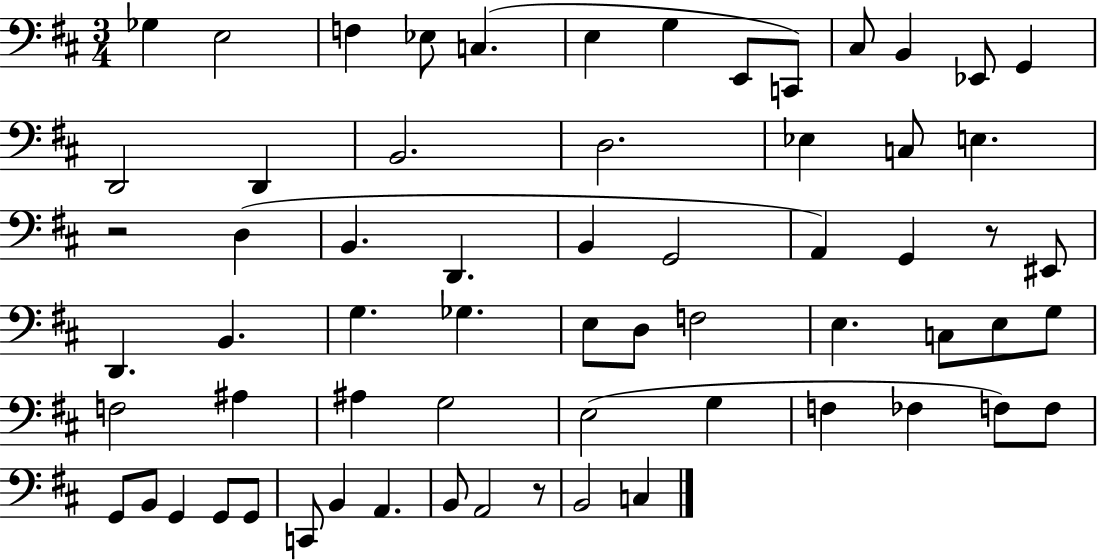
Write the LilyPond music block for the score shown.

{
  \clef bass
  \numericTimeSignature
  \time 3/4
  \key d \major
  ges4 e2 | f4 ees8 c4.( | e4 g4 e,8 c,8) | cis8 b,4 ees,8 g,4 | \break d,2 d,4 | b,2. | d2. | ees4 c8 e4. | \break r2 d4( | b,4. d,4. | b,4 g,2 | a,4) g,4 r8 eis,8 | \break d,4. b,4. | g4. ges4. | e8 d8 f2 | e4. c8 e8 g8 | \break f2 ais4 | ais4 g2 | e2( g4 | f4 fes4 f8) f8 | \break g,8 b,8 g,4 g,8 g,8 | c,8 b,4 a,4. | b,8 a,2 r8 | b,2 c4 | \break \bar "|."
}